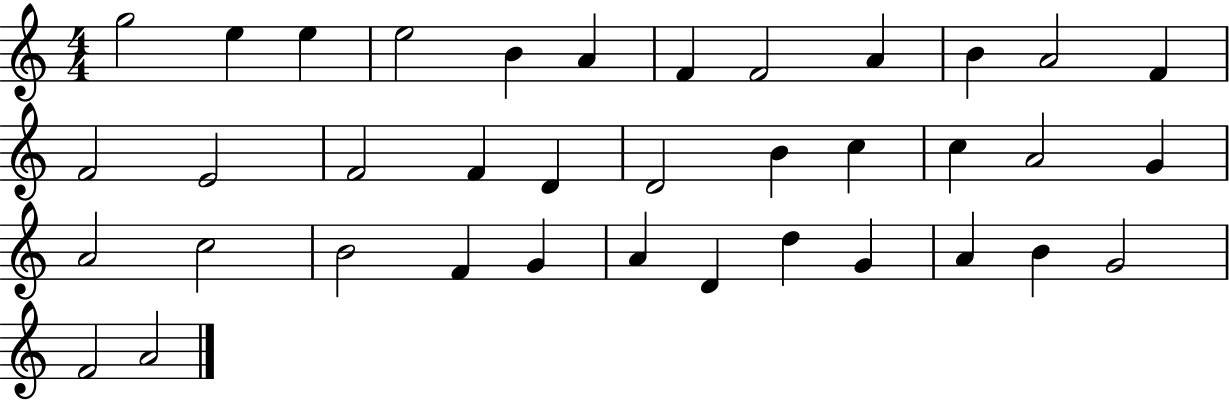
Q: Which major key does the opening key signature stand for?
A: C major